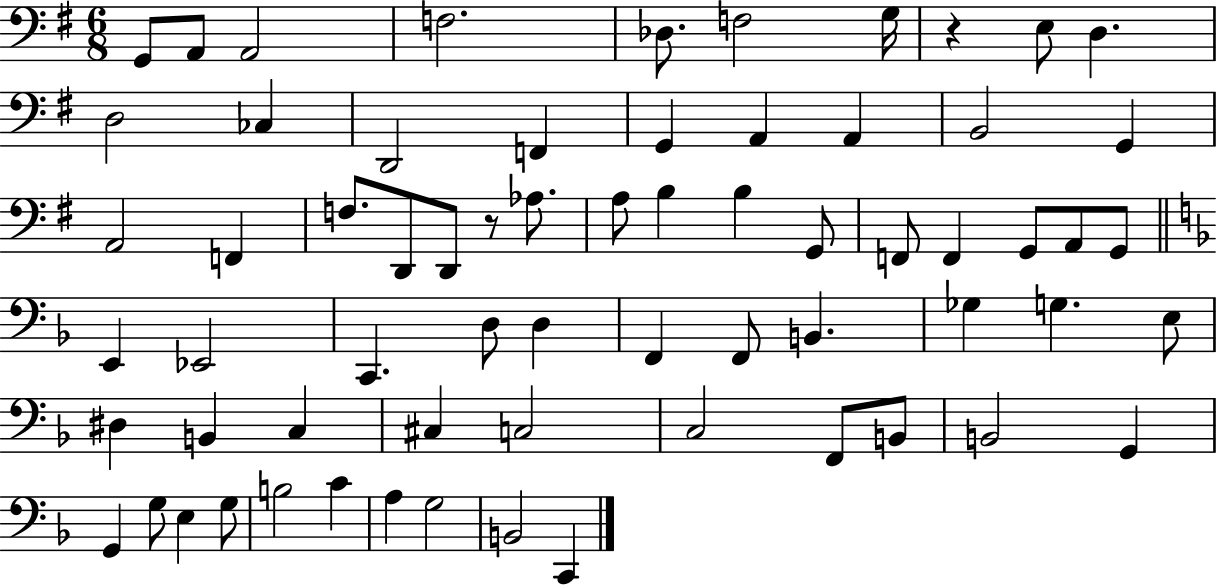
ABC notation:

X:1
T:
M:6/8
L:1/8
K:G clef=bass
G,, A,, A,,4 | =F,6 | _D,3/2 =F,4 G,/2 | z2 E, D,3 |
D,4 _C,2 | D,,4 =F,,2 | G,,2 A,,2 A,,2 | B,,4 G,,2 |
A,,4 =F,,2 | =F,3/2 D,, D,, z _A,3/2 | A, B,2 B,2 G,, | =F,, =F,,2 G,, A,, G,, ||
K:Dm clef=bass
E,,2 _E,,4 | C,,3 D, D,2 | F,,2 F,, =B,,3 | _G,2 =G,3 E, |
^D,2 =B,,2 C,2 | ^C,2 =C,4 | C,4 F,, =B,, | =B,,4 G,,2 |
G,,2 G, E,2 G, | =B,4 C2 | A,2 G,4 | =B,,4 C,,2 |]